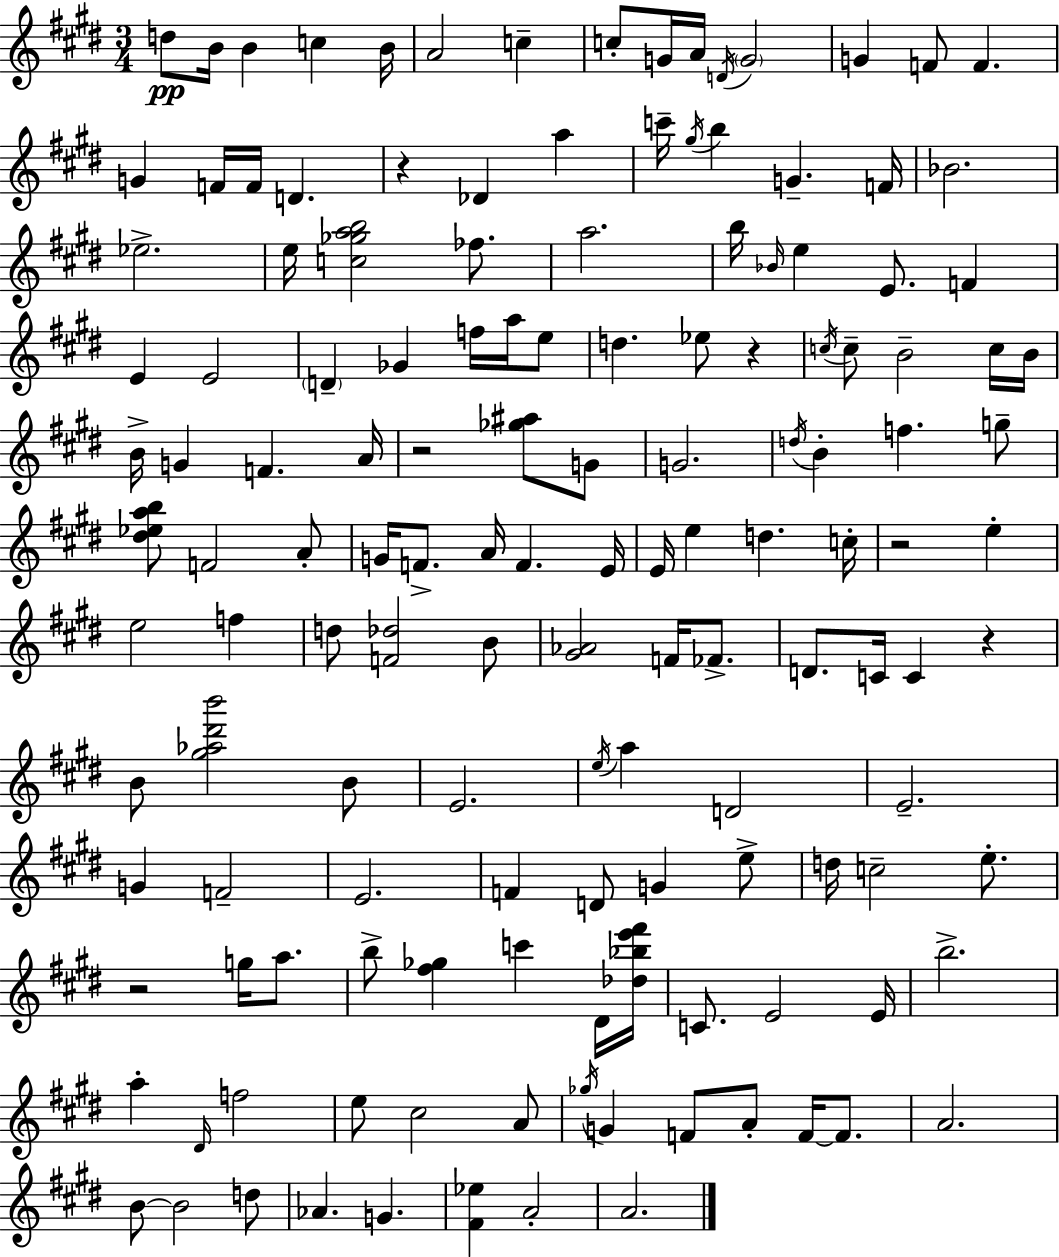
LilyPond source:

{
  \clef treble
  \numericTimeSignature
  \time 3/4
  \key e \major
  d''8\pp b'16 b'4 c''4 b'16 | a'2 c''4-- | c''8-. g'16 a'16 \acciaccatura { d'16 } \parenthesize g'2 | g'4 f'8 f'4. | \break g'4 f'16 f'16 d'4. | r4 des'4 a''4 | c'''16-- \acciaccatura { gis''16 } b''4 g'4.-- f'16 | bes'2. | \break ees''2.-> | e''16 <c'' ges'' a'' b''>2 fes''8. | a''2. | b''16 \grace { bes'16 } e''4 e'8. f'4 | \break e'4 e'2 | \parenthesize d'4-- ges'4 f''16 a''16 e''8 | d''4. ees''8 r4 | \acciaccatura { c''16 } c''8-- b'2-- c''16 b'16 | \break b'16-> g'4 f'4. a'16 | r2 <ges'' ais''>8 g'8 | g'2. | \acciaccatura { d''16 } b'4-. f''4. g''8-- | \break <dis'' ees'' a'' b''>8 f'2 a'8-. | g'16 f'8.-> a'16 f'4. e'16 | e'16 e''4 d''4. c''16-. | r2 e''4-. | \break e''2 f''4 | d''8 <f' des''>2 b'8 | <gis' aes'>2 f'16 fes'8.-> | d'8. c'16 c'4 r4 | \break b'8 <gis'' aes'' dis''' b'''>2 b'8 | e'2. | \acciaccatura { e''16 } a''4 d'2 | e'2.-- | \break g'4 f'2-- | e'2. | f'4 d'8 g'4 e''8-> | d''16 c''2-- e''8.-. | \break r2 g''16 a''8. | b''8-> <fis'' ges''>4 c'''4 dis'16 <des'' bes'' e''' fis'''>16 | c'8. e'2 e'16 | b''2.-> | \break a''4-. \grace { dis'16 } f''2 | e''8 cis''2 a'8 | \acciaccatura { ges''16 } g'4 f'8 a'8-. f'16~ f'8. | a'2. | \break b'8~ b'2 d''8 | aes'4. g'4. | <fis' ees''>4 a'2-. | a'2. | \break \bar "|."
}